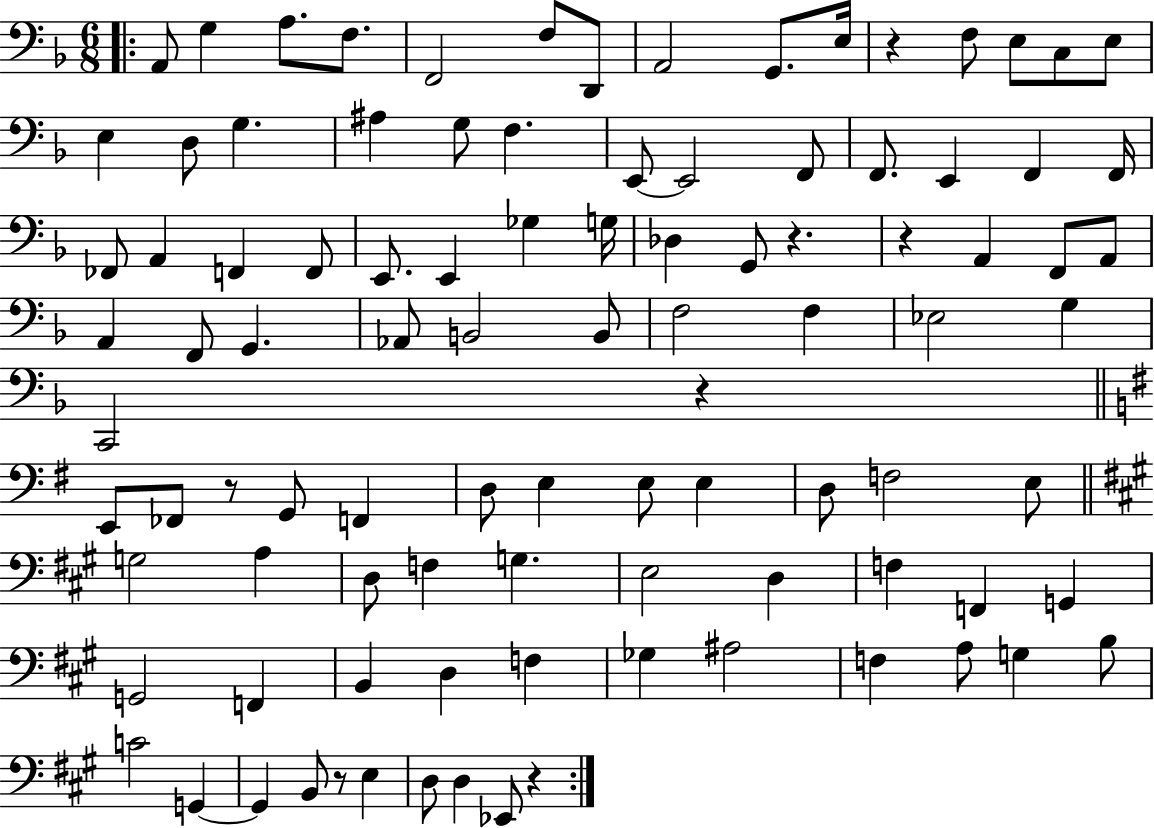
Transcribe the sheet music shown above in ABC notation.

X:1
T:
M:6/8
L:1/8
K:F clef=bass
|: A,, G,2 A,3/2 F,3/2 | F,,4 F, D,, | A,,4 G,,3/2 E,/2 | z2 F, E, C, E, |
E,2 D, G,3 | ^A,2 G, F,3 | E,,- E,,4 F,, | F,,3/2 E,,2 F,,2 F,,/2 |
_F,, A,,2 =F,,2 =F,, | E,,3/2 E,,2 _G,2 =G,/2 | _D,2 G,, z3 | z2 A,,2 F,, A,, |
A,,2 F,, G,,3 | _A,, =B,,4 =B,, | F,4 F,2 | _E,4 G,2 |
C,,4 z2 ||
K:G clef=bass
E,, _F,, z G,, =F,,2 | D, E,2 E, E,2 | D, =F,4 E, ||
K:A clef=bass
=G,4 A,2 | D, =F,2 =G,3 | E,4 D,2 | =F,2 =F,,2 =G,,2 |
=G,,4 =F,,2 | B,,2 D,2 =F,2 | _G,2 ^A,4 | =F,2 A, =G,2 B, |
=C4 =G,,2- | =G,,2 B,, z E,2 | D, D,2 _E,, z2 :|